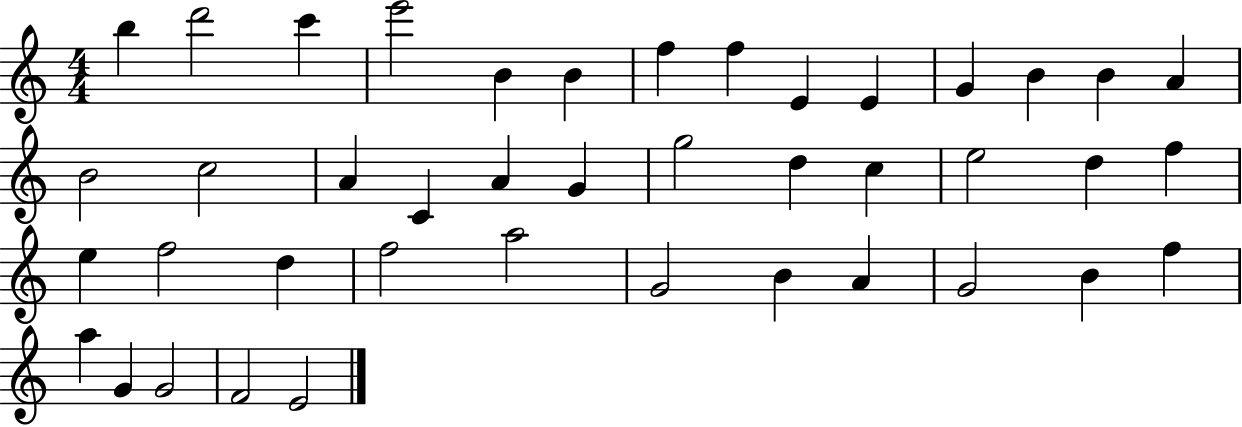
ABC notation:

X:1
T:
M:4/4
L:1/8
K:C
b2 d'4 c'2 | e'4 B2 B2 | f2 f2 E2 E2 | G2 B2 B2 A2 |
B4 c4 | A2 C2 A2 G2 | g4 d2 c2 | e4 d2 f2 |
e2 f4 d2 | f4 a4 | G4 B2 A2 | G4 B2 f2 |
a2 G2 G4 | F4 E4 |]